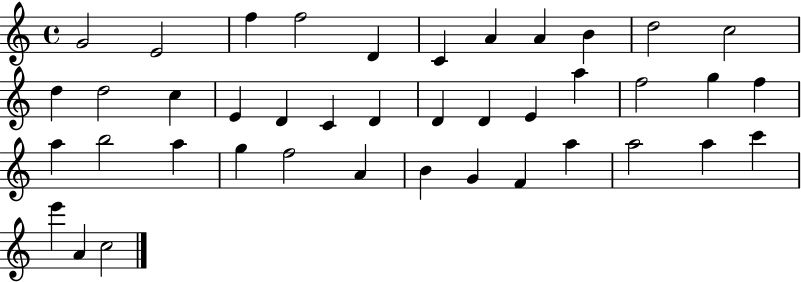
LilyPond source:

{
  \clef treble
  \time 4/4
  \defaultTimeSignature
  \key c \major
  g'2 e'2 | f''4 f''2 d'4 | c'4 a'4 a'4 b'4 | d''2 c''2 | \break d''4 d''2 c''4 | e'4 d'4 c'4 d'4 | d'4 d'4 e'4 a''4 | f''2 g''4 f''4 | \break a''4 b''2 a''4 | g''4 f''2 a'4 | b'4 g'4 f'4 a''4 | a''2 a''4 c'''4 | \break e'''4 a'4 c''2 | \bar "|."
}